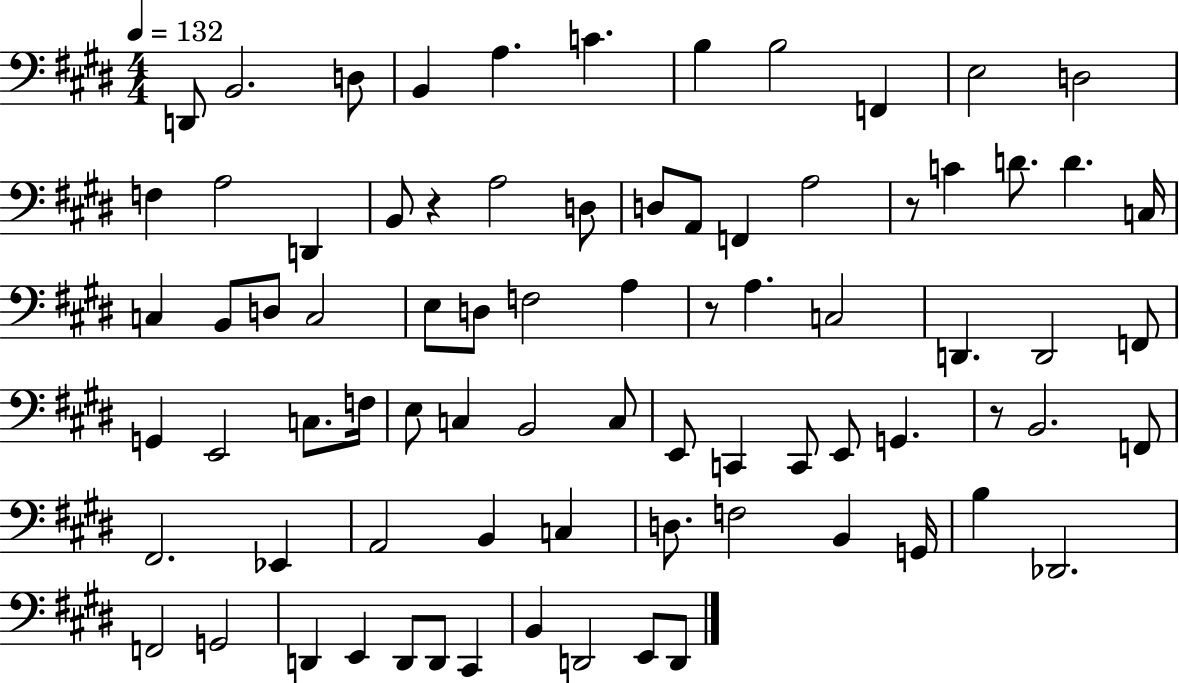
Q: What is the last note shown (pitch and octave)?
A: D2